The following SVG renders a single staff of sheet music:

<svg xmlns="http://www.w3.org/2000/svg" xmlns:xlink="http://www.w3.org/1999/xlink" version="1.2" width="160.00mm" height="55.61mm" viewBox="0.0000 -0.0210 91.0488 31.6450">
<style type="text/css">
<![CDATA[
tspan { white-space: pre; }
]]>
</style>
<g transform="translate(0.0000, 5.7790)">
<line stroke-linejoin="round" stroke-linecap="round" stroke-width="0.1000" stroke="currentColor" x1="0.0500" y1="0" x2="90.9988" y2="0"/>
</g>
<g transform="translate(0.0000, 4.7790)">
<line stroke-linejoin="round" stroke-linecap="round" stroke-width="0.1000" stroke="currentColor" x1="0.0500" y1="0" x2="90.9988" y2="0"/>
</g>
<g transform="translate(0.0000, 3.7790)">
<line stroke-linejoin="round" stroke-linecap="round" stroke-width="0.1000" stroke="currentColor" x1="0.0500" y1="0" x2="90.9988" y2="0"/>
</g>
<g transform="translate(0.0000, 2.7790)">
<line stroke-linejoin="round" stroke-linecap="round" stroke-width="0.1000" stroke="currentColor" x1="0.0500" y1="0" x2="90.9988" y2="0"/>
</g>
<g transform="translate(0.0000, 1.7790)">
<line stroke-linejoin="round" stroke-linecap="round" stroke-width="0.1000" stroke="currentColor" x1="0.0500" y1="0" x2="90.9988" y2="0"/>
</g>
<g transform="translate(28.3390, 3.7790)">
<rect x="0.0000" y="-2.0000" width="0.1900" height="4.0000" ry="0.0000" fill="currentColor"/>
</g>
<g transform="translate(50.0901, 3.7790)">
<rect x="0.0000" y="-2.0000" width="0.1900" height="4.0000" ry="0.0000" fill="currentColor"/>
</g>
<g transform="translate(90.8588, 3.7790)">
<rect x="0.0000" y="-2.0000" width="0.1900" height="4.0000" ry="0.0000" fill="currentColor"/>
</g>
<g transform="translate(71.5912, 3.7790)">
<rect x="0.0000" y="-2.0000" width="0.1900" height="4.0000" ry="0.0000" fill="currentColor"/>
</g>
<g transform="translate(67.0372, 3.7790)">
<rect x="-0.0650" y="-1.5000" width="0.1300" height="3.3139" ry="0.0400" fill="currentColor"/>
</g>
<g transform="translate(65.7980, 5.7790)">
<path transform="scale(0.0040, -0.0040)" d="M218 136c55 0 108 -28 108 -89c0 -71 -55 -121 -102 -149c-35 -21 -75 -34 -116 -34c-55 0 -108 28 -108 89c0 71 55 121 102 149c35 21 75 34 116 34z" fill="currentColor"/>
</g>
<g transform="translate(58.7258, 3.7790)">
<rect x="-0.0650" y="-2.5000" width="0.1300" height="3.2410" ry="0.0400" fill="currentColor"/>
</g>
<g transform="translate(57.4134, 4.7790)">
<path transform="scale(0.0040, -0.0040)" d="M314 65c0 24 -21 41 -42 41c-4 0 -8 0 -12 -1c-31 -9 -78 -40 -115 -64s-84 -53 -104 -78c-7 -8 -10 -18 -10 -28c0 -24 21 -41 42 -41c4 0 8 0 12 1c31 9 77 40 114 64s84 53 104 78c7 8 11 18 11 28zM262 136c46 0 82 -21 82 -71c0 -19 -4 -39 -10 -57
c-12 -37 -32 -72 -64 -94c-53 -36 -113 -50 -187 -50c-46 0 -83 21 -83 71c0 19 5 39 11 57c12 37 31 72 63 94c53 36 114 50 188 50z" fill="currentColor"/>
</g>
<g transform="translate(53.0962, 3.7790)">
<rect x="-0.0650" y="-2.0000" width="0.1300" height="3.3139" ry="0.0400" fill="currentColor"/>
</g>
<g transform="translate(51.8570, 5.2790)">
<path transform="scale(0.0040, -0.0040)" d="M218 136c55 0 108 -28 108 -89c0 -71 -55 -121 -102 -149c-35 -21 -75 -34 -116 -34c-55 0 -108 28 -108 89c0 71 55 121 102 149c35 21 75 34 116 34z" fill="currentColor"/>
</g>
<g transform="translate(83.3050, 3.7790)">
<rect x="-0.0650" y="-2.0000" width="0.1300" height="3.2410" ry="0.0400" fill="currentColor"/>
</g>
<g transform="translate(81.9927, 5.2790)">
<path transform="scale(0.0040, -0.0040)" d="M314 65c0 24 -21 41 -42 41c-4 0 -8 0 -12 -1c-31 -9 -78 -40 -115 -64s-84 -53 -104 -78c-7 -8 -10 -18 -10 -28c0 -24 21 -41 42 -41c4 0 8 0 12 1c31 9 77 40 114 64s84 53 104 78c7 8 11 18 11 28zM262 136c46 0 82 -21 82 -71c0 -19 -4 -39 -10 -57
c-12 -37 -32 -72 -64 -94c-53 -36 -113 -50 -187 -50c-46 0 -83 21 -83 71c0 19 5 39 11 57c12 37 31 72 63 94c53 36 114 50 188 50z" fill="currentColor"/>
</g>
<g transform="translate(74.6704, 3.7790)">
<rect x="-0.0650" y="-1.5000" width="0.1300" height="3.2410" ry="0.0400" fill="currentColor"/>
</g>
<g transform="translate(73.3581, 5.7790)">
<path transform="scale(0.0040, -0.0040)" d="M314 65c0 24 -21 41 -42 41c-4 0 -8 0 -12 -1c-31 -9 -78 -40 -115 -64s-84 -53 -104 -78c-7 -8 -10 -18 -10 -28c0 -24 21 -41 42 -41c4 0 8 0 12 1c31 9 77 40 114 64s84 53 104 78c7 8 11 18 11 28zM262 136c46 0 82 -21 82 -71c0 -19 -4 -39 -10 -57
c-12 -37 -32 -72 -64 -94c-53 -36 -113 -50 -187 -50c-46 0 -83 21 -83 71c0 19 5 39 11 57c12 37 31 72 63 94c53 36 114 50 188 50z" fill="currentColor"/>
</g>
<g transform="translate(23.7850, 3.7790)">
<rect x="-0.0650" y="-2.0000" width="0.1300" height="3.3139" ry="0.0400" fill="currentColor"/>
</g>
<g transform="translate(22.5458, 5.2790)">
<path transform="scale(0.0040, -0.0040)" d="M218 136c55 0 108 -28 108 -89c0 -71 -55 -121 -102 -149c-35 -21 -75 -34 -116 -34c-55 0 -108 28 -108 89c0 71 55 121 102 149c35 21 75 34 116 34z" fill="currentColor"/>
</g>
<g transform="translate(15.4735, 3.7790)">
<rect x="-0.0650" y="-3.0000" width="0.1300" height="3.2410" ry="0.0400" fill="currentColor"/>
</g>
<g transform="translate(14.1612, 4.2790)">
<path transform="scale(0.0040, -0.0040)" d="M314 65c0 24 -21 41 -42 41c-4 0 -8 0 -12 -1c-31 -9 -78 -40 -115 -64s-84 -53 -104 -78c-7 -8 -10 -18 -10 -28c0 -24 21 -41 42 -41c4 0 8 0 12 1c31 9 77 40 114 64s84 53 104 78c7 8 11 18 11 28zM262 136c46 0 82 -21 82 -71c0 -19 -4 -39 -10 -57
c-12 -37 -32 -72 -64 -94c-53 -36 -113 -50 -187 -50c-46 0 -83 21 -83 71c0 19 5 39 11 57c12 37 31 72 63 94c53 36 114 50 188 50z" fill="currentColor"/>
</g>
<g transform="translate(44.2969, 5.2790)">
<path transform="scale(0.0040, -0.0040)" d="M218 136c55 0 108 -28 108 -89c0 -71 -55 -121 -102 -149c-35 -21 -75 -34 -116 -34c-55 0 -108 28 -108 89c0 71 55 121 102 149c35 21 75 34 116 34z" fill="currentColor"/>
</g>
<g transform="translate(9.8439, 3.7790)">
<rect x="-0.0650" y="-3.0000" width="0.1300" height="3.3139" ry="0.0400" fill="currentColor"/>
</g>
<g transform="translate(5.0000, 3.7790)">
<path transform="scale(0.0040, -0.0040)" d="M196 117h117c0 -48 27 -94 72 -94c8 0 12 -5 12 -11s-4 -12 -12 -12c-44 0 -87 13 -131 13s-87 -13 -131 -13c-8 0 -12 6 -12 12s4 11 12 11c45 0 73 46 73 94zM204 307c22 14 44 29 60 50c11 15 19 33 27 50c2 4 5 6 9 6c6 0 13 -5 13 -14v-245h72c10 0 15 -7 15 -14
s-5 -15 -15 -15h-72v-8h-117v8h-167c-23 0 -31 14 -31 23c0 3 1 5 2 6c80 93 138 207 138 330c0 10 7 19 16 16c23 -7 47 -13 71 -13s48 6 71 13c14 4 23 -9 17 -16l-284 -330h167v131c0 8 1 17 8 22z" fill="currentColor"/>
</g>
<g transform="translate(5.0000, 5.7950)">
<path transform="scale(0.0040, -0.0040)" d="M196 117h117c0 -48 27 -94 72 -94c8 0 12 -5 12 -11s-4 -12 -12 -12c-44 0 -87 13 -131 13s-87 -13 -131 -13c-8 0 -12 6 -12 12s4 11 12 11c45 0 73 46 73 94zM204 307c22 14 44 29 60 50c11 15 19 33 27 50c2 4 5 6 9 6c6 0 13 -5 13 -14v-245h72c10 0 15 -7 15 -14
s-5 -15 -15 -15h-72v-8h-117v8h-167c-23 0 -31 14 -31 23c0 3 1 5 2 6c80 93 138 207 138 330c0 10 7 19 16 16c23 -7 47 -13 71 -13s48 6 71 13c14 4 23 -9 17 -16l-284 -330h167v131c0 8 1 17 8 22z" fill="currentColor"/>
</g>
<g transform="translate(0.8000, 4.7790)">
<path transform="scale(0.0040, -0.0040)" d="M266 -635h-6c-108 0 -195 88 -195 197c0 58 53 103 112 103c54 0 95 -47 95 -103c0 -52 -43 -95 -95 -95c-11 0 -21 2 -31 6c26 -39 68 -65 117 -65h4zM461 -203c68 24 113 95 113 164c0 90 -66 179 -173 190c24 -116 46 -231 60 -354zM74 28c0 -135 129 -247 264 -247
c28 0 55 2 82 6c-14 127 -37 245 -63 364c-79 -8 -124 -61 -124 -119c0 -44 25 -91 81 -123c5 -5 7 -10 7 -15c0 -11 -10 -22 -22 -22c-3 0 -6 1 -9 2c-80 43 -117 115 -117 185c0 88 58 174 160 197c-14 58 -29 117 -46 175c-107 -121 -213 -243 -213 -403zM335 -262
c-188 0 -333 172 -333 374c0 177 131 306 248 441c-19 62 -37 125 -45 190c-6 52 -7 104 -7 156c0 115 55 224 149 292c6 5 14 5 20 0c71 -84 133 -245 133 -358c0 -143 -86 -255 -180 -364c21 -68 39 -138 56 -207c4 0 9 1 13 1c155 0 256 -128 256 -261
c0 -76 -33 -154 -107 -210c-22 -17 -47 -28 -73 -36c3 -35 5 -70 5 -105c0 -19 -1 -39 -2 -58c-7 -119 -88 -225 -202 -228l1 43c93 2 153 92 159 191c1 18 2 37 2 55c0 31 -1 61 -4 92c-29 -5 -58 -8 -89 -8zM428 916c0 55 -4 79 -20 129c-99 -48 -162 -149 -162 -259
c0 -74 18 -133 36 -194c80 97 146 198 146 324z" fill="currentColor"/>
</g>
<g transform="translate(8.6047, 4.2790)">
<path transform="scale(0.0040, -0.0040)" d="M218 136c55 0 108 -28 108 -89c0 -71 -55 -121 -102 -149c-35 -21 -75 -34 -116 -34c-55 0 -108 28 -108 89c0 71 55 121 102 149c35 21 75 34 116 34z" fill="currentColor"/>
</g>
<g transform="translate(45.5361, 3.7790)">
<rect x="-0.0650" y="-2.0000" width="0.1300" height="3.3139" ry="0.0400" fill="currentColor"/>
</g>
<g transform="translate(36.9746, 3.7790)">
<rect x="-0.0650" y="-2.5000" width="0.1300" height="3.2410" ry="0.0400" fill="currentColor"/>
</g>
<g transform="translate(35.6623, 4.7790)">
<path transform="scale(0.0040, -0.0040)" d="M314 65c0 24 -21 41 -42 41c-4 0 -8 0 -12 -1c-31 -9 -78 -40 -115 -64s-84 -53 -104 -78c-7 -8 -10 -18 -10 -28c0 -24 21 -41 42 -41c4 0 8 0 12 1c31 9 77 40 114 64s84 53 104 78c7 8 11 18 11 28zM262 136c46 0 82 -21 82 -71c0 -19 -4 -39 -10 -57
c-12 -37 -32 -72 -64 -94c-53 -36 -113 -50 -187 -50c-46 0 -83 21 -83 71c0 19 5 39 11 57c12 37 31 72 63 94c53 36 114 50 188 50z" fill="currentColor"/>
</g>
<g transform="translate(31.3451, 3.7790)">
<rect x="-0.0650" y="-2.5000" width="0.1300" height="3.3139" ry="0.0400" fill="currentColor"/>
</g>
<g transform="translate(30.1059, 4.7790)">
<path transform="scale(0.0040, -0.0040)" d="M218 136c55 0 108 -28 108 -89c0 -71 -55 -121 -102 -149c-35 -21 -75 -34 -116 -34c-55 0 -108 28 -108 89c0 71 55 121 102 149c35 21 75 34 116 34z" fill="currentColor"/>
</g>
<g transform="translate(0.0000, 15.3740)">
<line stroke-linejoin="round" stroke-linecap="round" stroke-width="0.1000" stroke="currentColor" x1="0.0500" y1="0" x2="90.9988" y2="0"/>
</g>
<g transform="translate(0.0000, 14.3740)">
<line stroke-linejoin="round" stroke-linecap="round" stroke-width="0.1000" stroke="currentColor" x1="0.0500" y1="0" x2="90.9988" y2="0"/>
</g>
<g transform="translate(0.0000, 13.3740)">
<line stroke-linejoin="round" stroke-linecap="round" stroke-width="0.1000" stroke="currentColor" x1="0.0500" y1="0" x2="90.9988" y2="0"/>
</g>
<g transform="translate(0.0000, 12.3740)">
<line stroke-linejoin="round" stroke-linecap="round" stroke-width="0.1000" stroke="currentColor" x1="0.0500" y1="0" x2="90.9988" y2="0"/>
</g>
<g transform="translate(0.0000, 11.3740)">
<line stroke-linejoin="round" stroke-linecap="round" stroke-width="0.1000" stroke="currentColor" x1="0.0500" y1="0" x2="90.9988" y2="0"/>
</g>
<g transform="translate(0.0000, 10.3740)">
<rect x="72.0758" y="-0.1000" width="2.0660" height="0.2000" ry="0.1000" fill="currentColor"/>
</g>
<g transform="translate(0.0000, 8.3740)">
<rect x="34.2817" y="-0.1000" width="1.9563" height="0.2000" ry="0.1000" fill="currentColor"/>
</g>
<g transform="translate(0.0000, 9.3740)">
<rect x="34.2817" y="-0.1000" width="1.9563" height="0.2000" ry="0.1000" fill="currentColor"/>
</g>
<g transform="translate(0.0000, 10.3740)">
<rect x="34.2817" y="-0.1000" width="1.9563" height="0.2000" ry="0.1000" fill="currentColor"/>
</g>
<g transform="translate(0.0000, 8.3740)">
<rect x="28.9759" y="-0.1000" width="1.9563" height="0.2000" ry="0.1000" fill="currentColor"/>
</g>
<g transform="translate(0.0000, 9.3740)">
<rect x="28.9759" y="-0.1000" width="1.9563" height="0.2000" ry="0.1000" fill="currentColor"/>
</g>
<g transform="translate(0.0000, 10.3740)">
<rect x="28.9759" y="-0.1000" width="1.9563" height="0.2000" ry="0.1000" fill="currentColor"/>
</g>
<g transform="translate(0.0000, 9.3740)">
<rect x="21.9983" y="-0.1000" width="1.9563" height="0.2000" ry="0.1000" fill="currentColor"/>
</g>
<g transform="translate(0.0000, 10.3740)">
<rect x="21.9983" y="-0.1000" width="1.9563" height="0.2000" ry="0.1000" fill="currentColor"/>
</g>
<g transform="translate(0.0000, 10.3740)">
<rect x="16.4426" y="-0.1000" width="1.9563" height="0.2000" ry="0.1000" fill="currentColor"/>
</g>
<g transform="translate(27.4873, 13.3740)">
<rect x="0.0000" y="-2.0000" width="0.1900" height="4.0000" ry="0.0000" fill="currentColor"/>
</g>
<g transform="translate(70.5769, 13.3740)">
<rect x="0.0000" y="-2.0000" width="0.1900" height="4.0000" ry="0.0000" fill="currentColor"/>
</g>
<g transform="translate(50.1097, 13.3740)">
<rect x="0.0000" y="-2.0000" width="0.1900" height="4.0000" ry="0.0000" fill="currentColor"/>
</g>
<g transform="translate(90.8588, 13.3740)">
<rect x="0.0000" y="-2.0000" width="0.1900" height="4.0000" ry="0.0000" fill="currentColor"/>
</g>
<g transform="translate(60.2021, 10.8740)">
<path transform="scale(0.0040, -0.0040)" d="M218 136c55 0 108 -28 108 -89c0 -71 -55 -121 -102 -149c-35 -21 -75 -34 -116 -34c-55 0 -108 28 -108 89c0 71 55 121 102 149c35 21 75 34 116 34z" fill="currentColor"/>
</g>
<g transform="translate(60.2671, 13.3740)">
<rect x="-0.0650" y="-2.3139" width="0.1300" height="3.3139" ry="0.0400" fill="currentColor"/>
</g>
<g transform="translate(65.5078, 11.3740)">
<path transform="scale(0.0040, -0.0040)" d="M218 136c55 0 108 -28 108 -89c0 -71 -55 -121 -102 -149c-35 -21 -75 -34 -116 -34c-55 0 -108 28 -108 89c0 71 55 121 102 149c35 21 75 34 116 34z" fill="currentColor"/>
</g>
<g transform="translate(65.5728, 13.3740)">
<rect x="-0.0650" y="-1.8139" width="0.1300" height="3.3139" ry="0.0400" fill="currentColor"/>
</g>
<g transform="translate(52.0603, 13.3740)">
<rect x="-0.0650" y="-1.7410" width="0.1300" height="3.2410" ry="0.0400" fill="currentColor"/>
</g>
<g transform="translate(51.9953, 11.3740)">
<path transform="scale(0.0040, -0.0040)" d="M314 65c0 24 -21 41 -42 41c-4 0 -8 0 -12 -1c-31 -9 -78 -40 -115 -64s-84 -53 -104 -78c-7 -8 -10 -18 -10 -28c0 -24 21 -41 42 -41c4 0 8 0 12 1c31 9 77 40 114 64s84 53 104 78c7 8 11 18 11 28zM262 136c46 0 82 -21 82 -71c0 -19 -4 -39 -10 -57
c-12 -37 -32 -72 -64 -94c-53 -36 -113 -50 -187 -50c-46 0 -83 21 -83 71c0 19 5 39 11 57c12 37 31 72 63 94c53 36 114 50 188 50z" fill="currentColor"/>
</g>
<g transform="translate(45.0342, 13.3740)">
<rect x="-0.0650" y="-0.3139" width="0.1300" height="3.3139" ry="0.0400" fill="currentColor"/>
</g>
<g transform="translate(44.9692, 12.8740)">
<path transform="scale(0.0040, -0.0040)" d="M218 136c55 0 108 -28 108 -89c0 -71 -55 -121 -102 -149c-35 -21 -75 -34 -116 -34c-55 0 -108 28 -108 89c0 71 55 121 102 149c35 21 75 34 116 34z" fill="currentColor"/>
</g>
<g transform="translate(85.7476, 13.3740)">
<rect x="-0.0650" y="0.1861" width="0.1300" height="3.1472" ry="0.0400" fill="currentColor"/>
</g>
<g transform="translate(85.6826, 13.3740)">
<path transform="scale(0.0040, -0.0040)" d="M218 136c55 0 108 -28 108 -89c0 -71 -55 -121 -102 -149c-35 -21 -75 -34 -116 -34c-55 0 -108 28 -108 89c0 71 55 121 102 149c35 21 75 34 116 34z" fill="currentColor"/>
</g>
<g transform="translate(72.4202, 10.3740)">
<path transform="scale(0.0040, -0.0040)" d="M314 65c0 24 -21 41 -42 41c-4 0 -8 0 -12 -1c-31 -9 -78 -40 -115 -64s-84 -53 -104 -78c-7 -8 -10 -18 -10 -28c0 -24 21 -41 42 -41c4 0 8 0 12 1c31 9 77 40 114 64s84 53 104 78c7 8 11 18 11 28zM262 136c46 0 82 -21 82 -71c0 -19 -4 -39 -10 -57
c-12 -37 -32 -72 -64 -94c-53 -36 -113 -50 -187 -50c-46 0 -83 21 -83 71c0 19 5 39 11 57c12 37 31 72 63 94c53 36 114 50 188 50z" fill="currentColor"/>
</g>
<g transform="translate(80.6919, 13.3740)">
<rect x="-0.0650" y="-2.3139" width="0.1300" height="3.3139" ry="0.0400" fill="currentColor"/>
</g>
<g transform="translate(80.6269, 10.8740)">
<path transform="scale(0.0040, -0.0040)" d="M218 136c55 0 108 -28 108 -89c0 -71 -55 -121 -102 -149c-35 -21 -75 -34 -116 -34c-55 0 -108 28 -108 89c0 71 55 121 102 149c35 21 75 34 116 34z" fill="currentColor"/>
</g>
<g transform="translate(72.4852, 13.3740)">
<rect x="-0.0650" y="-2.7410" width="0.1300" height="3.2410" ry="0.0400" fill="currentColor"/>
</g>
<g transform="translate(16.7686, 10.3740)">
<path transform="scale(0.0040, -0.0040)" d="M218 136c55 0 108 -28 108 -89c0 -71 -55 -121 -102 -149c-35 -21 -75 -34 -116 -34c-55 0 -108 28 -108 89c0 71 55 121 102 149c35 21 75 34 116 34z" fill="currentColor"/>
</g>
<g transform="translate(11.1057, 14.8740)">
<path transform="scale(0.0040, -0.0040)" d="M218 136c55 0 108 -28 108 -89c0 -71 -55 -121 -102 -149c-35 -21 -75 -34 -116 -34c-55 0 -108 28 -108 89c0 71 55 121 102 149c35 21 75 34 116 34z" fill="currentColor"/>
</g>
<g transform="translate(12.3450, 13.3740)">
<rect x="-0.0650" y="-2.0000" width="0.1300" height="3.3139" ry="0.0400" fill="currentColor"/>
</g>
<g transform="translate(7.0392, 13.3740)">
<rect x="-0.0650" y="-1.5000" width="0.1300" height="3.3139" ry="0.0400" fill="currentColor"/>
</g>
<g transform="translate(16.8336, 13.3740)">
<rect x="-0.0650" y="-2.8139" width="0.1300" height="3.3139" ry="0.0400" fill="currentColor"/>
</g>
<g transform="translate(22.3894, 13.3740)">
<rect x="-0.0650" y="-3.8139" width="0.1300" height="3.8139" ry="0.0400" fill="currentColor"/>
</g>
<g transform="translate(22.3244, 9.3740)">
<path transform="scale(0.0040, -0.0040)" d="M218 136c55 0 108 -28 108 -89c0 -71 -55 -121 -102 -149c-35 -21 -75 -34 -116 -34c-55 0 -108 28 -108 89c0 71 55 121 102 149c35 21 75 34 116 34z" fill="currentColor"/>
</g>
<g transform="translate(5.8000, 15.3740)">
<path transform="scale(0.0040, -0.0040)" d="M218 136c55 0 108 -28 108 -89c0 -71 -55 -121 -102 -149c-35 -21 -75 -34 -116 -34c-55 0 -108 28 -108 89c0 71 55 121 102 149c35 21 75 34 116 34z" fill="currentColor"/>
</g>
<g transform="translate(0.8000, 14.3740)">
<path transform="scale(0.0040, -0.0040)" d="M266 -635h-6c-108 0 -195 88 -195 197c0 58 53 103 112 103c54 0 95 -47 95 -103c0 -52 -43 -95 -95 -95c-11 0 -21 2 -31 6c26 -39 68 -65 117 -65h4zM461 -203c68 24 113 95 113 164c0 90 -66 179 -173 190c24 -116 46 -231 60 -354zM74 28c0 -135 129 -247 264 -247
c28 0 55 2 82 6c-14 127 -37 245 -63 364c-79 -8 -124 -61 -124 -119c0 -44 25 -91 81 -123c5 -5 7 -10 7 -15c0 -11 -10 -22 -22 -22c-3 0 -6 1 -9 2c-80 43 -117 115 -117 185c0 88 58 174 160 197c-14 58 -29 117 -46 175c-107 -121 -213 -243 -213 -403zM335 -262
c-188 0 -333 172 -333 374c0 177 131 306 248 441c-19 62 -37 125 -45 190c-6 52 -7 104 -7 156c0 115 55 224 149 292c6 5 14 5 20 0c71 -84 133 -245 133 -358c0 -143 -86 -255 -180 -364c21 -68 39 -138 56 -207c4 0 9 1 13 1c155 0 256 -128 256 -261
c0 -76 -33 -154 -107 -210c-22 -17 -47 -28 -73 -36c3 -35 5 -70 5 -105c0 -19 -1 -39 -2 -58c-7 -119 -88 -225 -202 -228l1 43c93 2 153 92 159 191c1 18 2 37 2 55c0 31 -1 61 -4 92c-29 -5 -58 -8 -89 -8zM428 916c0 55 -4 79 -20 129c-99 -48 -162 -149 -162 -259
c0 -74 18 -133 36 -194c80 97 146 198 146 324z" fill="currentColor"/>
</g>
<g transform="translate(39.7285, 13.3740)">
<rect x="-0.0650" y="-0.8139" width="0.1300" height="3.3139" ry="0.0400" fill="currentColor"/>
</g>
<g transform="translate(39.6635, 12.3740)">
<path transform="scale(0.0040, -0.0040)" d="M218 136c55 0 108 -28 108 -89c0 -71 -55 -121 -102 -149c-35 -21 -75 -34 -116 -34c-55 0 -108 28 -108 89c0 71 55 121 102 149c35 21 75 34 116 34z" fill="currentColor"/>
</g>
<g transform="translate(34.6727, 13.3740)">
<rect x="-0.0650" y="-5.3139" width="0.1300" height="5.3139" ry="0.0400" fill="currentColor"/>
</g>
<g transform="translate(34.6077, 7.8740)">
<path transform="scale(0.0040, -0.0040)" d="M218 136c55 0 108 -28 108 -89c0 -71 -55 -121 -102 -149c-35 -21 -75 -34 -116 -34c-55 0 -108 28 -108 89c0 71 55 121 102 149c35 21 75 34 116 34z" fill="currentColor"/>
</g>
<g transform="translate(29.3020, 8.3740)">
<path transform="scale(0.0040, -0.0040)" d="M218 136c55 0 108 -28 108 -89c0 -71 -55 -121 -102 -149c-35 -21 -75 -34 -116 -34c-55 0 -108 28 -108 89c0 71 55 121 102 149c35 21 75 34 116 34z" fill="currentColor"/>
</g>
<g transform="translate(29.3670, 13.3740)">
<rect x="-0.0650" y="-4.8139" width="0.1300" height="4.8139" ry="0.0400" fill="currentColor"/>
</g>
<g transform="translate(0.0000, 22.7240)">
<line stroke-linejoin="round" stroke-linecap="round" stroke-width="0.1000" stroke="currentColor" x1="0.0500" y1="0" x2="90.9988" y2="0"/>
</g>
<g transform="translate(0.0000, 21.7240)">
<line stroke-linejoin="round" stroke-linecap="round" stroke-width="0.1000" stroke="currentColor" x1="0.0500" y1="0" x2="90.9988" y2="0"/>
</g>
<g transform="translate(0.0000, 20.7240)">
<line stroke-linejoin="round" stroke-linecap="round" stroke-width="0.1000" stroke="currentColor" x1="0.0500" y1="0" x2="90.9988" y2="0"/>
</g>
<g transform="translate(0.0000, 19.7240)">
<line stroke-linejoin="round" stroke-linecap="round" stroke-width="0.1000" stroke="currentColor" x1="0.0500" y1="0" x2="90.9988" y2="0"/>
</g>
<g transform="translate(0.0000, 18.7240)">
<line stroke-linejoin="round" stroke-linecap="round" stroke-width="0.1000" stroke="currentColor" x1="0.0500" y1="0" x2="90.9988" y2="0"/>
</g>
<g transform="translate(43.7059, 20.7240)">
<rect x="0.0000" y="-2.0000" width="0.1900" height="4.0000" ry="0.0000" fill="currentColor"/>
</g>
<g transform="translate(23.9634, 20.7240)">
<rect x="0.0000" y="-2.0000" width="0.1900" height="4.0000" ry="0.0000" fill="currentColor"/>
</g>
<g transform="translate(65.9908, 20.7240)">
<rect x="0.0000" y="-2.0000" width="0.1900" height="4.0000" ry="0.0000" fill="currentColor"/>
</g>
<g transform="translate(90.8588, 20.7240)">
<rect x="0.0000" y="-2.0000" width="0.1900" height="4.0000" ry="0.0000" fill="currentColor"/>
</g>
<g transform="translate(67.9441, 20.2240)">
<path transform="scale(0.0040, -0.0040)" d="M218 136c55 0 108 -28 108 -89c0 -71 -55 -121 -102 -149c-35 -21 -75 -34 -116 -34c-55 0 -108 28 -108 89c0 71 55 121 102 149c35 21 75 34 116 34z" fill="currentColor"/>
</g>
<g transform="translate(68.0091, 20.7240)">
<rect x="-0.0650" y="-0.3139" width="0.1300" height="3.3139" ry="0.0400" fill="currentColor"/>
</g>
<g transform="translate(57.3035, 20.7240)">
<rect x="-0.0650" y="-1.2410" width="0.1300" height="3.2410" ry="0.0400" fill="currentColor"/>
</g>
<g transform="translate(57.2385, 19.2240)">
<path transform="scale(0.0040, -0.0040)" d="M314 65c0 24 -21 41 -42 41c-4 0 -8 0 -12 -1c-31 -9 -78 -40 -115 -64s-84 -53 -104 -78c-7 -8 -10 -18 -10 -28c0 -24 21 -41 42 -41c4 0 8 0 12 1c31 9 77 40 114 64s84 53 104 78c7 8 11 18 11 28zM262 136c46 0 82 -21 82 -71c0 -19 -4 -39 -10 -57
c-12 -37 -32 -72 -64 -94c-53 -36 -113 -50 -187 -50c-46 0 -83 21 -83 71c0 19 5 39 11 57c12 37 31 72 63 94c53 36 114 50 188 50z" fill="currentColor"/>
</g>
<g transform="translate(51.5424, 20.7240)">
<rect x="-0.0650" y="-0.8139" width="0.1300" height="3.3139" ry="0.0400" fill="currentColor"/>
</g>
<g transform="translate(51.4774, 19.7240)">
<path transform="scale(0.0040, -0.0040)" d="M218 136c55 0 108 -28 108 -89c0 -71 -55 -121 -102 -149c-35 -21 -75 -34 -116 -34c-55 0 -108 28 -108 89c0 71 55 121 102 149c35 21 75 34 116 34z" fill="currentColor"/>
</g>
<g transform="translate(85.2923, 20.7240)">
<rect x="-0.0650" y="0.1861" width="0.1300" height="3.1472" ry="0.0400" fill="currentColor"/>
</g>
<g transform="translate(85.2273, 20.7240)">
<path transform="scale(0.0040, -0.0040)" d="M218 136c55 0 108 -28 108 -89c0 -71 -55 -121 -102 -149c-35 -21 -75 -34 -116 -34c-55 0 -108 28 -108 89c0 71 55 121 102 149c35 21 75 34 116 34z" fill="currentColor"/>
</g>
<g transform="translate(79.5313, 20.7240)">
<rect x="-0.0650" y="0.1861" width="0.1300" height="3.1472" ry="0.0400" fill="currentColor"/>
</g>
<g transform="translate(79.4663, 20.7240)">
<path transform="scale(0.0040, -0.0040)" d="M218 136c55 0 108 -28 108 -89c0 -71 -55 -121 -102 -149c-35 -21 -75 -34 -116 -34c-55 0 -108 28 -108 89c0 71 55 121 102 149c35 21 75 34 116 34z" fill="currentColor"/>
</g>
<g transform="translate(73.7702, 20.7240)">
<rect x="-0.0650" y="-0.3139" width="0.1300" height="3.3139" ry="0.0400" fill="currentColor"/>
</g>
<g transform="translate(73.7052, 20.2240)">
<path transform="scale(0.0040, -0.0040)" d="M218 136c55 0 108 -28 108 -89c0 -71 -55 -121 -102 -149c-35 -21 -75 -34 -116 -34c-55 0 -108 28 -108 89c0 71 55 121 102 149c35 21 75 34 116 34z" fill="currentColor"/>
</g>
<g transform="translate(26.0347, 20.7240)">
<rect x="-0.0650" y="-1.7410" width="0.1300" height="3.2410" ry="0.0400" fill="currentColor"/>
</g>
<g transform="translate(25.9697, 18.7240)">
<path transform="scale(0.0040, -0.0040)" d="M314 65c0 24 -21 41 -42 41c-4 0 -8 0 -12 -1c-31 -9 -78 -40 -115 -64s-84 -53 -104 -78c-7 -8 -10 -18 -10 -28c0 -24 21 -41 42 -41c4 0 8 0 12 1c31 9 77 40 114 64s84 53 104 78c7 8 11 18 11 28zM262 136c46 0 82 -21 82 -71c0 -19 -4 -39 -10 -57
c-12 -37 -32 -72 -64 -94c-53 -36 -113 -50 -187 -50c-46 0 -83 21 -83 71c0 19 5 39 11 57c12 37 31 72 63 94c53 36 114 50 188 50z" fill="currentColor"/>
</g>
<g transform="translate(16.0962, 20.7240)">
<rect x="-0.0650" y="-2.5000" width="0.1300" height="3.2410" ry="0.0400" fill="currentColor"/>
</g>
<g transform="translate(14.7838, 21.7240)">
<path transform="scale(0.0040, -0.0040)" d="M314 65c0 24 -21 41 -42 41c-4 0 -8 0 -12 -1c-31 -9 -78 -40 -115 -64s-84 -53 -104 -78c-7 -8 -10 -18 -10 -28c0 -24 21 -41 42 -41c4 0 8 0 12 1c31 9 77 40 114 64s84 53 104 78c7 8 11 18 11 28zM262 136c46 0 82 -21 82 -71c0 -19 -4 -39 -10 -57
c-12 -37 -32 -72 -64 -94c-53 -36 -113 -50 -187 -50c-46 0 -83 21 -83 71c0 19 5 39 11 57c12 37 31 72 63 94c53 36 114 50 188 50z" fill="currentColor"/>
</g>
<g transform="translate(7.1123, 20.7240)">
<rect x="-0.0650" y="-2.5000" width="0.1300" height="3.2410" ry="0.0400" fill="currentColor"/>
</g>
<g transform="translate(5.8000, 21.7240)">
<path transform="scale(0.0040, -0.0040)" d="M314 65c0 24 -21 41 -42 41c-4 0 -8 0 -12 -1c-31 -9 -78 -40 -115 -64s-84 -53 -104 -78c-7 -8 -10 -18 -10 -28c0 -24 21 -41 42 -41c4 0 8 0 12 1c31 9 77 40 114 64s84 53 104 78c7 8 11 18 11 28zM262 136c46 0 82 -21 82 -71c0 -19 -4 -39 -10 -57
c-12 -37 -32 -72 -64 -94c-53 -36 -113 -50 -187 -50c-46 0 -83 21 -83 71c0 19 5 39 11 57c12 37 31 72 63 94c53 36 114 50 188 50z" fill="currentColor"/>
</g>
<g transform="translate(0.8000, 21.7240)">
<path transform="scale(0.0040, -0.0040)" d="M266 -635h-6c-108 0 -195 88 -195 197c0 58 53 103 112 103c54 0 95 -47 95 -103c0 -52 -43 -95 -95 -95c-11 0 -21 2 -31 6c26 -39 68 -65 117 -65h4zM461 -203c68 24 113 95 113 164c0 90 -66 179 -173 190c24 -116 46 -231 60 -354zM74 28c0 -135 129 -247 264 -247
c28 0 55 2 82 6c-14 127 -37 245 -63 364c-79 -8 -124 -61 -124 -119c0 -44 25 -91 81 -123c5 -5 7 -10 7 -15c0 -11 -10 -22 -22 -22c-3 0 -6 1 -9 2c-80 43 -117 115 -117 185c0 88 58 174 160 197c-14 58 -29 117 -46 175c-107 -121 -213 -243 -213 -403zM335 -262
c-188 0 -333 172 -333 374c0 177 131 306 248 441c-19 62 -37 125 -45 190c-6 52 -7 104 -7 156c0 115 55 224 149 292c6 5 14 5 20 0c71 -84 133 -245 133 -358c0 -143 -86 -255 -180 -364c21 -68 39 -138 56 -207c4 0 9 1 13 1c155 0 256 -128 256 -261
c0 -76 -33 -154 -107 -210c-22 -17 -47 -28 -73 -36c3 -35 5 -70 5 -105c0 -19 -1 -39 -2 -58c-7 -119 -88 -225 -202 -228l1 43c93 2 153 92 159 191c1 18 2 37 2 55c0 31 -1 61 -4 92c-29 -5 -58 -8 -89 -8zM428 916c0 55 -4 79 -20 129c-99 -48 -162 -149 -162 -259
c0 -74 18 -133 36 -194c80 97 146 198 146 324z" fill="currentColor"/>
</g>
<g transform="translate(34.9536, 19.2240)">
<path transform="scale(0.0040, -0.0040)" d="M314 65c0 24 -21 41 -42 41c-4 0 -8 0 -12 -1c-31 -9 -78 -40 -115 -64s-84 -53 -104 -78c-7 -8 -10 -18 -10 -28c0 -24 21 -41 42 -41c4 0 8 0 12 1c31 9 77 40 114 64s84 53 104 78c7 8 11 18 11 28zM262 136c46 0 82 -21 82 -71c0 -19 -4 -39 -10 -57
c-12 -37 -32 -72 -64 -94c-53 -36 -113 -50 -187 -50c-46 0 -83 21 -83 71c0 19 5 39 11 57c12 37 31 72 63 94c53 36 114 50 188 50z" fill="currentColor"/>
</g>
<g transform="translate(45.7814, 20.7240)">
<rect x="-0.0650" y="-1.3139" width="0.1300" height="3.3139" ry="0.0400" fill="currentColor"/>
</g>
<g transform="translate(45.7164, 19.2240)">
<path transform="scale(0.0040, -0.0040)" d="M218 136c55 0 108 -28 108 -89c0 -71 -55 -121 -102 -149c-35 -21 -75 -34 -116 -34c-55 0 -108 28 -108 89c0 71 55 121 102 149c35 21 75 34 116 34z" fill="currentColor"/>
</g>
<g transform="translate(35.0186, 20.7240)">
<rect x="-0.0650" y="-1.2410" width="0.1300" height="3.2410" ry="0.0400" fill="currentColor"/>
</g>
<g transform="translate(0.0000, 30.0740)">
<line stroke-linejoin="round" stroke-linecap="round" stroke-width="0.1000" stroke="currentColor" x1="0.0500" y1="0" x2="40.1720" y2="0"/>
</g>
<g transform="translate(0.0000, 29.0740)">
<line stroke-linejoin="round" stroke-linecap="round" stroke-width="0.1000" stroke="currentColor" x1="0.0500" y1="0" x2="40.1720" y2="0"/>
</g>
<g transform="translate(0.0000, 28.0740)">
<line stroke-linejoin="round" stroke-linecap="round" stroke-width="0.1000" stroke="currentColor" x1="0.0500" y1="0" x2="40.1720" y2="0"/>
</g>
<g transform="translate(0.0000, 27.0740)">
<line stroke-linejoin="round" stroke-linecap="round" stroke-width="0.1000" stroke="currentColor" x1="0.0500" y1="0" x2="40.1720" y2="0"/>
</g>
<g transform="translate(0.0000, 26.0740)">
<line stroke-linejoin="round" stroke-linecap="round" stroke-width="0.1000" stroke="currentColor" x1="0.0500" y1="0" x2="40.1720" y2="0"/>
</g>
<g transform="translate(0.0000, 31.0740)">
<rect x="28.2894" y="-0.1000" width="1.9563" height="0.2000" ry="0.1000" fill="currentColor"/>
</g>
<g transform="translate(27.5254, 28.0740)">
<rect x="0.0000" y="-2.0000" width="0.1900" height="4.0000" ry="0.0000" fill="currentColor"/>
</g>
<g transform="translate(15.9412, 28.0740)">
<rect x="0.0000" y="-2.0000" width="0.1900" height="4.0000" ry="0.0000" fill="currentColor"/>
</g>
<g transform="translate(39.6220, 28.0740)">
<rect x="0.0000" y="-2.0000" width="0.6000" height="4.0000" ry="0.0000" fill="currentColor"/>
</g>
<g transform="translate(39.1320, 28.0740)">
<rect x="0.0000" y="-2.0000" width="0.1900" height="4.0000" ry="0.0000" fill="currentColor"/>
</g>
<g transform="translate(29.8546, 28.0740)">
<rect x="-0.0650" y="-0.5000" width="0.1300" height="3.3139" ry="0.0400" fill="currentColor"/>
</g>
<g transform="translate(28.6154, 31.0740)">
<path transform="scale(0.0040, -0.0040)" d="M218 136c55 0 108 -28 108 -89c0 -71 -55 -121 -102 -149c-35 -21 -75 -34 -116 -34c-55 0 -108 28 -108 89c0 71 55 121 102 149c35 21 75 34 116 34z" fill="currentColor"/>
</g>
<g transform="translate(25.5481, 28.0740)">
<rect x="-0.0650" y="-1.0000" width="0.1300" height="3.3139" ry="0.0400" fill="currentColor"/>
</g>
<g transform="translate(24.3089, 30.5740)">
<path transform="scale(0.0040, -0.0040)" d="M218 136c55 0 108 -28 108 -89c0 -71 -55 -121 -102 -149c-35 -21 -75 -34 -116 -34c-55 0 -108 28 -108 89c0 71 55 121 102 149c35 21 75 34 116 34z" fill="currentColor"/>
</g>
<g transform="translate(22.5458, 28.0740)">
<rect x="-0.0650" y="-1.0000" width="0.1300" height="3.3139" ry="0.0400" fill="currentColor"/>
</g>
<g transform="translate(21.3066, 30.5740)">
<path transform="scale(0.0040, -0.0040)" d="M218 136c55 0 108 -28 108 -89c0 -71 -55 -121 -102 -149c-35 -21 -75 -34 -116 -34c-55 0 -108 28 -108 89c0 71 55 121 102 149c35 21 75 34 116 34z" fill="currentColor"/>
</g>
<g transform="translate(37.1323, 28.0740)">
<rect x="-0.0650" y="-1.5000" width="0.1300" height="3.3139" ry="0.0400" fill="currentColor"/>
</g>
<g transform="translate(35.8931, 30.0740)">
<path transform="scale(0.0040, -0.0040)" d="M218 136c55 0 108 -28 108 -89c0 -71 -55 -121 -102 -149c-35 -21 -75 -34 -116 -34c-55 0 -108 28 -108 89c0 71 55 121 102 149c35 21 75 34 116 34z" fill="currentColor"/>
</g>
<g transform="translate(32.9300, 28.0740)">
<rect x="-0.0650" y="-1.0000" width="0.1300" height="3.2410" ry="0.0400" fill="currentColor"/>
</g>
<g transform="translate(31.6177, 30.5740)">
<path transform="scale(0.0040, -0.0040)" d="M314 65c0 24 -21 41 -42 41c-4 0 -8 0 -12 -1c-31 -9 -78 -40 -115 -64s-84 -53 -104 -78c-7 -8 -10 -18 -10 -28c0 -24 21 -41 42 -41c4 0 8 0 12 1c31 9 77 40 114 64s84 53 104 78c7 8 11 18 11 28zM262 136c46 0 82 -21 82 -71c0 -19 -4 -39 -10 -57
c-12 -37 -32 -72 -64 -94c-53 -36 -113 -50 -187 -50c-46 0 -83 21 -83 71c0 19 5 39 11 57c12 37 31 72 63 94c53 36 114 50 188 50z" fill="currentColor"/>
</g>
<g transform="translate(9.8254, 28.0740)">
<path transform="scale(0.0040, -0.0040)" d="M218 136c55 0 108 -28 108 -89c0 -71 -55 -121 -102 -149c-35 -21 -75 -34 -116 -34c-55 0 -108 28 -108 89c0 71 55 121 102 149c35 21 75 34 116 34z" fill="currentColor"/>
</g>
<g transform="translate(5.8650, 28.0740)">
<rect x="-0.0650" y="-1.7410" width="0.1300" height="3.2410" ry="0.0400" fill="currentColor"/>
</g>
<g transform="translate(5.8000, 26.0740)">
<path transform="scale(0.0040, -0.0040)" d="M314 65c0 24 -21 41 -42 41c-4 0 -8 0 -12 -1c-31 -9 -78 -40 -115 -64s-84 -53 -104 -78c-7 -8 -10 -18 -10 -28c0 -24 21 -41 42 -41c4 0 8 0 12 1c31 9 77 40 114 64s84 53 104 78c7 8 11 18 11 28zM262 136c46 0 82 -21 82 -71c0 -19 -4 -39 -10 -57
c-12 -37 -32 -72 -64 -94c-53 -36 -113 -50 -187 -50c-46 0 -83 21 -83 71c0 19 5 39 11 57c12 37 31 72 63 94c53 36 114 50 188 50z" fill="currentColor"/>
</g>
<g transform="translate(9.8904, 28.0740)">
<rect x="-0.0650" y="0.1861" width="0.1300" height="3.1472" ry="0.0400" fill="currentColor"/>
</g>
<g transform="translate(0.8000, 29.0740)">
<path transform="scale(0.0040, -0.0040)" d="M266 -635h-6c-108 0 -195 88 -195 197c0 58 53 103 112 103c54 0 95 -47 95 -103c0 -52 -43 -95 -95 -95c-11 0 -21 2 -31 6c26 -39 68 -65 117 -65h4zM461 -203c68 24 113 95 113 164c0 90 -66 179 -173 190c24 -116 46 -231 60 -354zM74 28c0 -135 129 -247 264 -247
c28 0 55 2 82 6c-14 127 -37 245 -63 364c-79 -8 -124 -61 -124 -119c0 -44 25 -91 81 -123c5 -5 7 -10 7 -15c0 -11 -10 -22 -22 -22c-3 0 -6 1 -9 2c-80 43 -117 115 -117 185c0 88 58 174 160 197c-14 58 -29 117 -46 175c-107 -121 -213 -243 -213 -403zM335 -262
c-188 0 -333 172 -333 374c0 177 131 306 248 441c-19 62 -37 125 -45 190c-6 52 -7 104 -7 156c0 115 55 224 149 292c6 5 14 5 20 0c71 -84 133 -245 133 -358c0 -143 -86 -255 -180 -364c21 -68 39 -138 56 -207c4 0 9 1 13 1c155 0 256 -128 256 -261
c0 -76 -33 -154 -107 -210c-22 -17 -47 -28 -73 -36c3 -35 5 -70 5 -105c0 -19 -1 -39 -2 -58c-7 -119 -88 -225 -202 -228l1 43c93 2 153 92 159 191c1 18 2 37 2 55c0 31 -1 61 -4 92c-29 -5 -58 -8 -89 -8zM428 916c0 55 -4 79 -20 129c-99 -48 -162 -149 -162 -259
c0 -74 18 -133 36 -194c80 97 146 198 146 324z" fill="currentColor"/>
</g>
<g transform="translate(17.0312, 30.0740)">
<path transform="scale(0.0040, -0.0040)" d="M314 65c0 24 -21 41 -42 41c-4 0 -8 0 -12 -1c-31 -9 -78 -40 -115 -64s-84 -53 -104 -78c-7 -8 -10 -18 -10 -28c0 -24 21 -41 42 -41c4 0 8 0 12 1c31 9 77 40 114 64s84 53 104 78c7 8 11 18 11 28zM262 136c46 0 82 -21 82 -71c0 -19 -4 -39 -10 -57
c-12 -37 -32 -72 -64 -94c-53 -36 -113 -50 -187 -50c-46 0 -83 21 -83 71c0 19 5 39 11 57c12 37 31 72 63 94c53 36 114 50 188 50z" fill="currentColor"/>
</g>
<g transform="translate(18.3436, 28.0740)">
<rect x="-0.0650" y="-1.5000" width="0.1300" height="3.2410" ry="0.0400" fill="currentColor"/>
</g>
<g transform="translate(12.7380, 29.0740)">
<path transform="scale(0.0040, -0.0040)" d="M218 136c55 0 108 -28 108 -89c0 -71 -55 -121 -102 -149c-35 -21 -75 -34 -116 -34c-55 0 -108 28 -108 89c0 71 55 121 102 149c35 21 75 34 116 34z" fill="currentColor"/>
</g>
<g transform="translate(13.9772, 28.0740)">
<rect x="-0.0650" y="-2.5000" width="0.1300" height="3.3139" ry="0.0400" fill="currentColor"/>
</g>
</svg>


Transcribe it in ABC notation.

X:1
T:
M:4/4
L:1/8
K:C
A2 A4 F2 | G2 G4 F2 | F2 G4 E2 | E4 F4 |
E2 F2 a2 c'2 | e'2 f'2 d2 c2 | f4 g2 f2 | a4 g2 B2 |
G4 G4 | f4 e4 | e2 d2 e4 | c2 c2 B2 B2 |
f4 B2 G2 | E4 D2 D2 | C2 D4 E2 |]